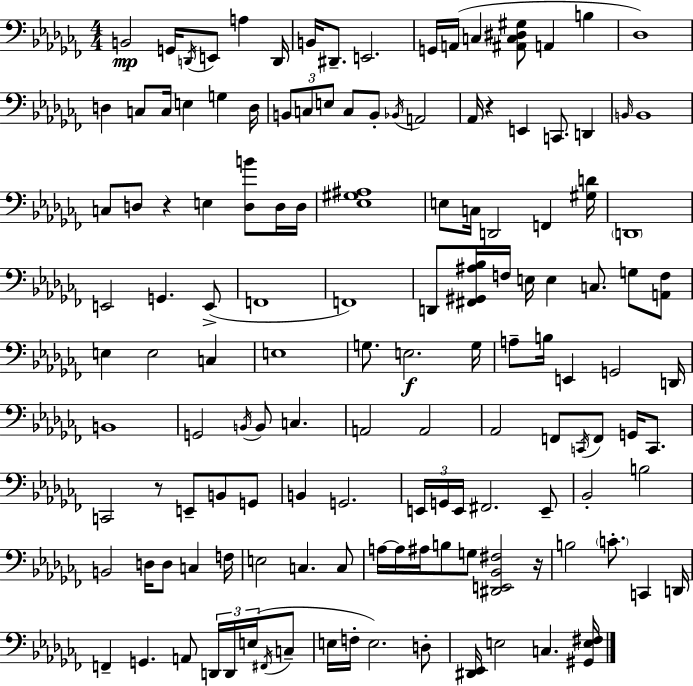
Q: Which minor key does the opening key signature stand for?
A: Ab minor